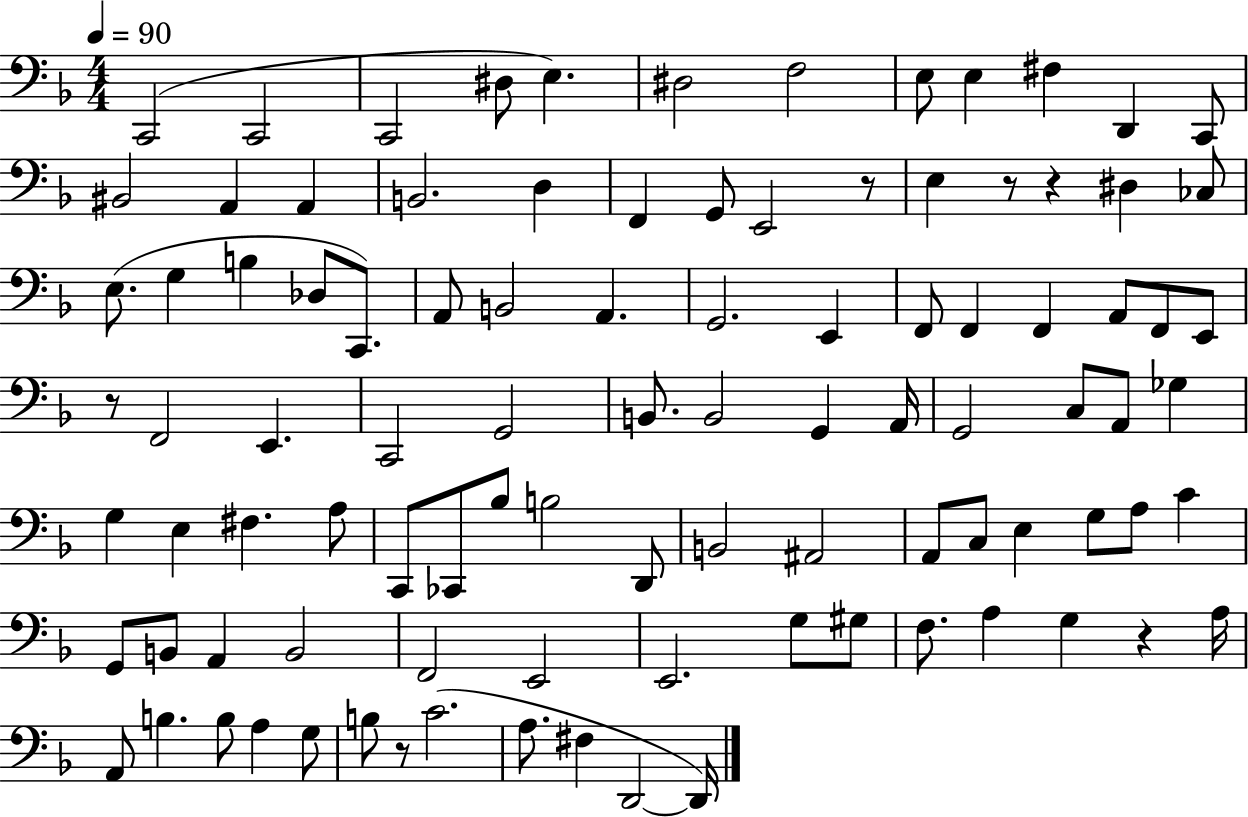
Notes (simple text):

C2/h C2/h C2/h D#3/e E3/q. D#3/h F3/h E3/e E3/q F#3/q D2/q C2/e B#2/h A2/q A2/q B2/h. D3/q F2/q G2/e E2/h R/e E3/q R/e R/q D#3/q Cb3/e E3/e. G3/q B3/q Db3/e C2/e. A2/e B2/h A2/q. G2/h. E2/q F2/e F2/q F2/q A2/e F2/e E2/e R/e F2/h E2/q. C2/h G2/h B2/e. B2/h G2/q A2/s G2/h C3/e A2/e Gb3/q G3/q E3/q F#3/q. A3/e C2/e Cb2/e Bb3/e B3/h D2/e B2/h A#2/h A2/e C3/e E3/q G3/e A3/e C4/q G2/e B2/e A2/q B2/h F2/h E2/h E2/h. G3/e G#3/e F3/e. A3/q G3/q R/q A3/s A2/e B3/q. B3/e A3/q G3/e B3/e R/e C4/h. A3/e. F#3/q D2/h D2/s